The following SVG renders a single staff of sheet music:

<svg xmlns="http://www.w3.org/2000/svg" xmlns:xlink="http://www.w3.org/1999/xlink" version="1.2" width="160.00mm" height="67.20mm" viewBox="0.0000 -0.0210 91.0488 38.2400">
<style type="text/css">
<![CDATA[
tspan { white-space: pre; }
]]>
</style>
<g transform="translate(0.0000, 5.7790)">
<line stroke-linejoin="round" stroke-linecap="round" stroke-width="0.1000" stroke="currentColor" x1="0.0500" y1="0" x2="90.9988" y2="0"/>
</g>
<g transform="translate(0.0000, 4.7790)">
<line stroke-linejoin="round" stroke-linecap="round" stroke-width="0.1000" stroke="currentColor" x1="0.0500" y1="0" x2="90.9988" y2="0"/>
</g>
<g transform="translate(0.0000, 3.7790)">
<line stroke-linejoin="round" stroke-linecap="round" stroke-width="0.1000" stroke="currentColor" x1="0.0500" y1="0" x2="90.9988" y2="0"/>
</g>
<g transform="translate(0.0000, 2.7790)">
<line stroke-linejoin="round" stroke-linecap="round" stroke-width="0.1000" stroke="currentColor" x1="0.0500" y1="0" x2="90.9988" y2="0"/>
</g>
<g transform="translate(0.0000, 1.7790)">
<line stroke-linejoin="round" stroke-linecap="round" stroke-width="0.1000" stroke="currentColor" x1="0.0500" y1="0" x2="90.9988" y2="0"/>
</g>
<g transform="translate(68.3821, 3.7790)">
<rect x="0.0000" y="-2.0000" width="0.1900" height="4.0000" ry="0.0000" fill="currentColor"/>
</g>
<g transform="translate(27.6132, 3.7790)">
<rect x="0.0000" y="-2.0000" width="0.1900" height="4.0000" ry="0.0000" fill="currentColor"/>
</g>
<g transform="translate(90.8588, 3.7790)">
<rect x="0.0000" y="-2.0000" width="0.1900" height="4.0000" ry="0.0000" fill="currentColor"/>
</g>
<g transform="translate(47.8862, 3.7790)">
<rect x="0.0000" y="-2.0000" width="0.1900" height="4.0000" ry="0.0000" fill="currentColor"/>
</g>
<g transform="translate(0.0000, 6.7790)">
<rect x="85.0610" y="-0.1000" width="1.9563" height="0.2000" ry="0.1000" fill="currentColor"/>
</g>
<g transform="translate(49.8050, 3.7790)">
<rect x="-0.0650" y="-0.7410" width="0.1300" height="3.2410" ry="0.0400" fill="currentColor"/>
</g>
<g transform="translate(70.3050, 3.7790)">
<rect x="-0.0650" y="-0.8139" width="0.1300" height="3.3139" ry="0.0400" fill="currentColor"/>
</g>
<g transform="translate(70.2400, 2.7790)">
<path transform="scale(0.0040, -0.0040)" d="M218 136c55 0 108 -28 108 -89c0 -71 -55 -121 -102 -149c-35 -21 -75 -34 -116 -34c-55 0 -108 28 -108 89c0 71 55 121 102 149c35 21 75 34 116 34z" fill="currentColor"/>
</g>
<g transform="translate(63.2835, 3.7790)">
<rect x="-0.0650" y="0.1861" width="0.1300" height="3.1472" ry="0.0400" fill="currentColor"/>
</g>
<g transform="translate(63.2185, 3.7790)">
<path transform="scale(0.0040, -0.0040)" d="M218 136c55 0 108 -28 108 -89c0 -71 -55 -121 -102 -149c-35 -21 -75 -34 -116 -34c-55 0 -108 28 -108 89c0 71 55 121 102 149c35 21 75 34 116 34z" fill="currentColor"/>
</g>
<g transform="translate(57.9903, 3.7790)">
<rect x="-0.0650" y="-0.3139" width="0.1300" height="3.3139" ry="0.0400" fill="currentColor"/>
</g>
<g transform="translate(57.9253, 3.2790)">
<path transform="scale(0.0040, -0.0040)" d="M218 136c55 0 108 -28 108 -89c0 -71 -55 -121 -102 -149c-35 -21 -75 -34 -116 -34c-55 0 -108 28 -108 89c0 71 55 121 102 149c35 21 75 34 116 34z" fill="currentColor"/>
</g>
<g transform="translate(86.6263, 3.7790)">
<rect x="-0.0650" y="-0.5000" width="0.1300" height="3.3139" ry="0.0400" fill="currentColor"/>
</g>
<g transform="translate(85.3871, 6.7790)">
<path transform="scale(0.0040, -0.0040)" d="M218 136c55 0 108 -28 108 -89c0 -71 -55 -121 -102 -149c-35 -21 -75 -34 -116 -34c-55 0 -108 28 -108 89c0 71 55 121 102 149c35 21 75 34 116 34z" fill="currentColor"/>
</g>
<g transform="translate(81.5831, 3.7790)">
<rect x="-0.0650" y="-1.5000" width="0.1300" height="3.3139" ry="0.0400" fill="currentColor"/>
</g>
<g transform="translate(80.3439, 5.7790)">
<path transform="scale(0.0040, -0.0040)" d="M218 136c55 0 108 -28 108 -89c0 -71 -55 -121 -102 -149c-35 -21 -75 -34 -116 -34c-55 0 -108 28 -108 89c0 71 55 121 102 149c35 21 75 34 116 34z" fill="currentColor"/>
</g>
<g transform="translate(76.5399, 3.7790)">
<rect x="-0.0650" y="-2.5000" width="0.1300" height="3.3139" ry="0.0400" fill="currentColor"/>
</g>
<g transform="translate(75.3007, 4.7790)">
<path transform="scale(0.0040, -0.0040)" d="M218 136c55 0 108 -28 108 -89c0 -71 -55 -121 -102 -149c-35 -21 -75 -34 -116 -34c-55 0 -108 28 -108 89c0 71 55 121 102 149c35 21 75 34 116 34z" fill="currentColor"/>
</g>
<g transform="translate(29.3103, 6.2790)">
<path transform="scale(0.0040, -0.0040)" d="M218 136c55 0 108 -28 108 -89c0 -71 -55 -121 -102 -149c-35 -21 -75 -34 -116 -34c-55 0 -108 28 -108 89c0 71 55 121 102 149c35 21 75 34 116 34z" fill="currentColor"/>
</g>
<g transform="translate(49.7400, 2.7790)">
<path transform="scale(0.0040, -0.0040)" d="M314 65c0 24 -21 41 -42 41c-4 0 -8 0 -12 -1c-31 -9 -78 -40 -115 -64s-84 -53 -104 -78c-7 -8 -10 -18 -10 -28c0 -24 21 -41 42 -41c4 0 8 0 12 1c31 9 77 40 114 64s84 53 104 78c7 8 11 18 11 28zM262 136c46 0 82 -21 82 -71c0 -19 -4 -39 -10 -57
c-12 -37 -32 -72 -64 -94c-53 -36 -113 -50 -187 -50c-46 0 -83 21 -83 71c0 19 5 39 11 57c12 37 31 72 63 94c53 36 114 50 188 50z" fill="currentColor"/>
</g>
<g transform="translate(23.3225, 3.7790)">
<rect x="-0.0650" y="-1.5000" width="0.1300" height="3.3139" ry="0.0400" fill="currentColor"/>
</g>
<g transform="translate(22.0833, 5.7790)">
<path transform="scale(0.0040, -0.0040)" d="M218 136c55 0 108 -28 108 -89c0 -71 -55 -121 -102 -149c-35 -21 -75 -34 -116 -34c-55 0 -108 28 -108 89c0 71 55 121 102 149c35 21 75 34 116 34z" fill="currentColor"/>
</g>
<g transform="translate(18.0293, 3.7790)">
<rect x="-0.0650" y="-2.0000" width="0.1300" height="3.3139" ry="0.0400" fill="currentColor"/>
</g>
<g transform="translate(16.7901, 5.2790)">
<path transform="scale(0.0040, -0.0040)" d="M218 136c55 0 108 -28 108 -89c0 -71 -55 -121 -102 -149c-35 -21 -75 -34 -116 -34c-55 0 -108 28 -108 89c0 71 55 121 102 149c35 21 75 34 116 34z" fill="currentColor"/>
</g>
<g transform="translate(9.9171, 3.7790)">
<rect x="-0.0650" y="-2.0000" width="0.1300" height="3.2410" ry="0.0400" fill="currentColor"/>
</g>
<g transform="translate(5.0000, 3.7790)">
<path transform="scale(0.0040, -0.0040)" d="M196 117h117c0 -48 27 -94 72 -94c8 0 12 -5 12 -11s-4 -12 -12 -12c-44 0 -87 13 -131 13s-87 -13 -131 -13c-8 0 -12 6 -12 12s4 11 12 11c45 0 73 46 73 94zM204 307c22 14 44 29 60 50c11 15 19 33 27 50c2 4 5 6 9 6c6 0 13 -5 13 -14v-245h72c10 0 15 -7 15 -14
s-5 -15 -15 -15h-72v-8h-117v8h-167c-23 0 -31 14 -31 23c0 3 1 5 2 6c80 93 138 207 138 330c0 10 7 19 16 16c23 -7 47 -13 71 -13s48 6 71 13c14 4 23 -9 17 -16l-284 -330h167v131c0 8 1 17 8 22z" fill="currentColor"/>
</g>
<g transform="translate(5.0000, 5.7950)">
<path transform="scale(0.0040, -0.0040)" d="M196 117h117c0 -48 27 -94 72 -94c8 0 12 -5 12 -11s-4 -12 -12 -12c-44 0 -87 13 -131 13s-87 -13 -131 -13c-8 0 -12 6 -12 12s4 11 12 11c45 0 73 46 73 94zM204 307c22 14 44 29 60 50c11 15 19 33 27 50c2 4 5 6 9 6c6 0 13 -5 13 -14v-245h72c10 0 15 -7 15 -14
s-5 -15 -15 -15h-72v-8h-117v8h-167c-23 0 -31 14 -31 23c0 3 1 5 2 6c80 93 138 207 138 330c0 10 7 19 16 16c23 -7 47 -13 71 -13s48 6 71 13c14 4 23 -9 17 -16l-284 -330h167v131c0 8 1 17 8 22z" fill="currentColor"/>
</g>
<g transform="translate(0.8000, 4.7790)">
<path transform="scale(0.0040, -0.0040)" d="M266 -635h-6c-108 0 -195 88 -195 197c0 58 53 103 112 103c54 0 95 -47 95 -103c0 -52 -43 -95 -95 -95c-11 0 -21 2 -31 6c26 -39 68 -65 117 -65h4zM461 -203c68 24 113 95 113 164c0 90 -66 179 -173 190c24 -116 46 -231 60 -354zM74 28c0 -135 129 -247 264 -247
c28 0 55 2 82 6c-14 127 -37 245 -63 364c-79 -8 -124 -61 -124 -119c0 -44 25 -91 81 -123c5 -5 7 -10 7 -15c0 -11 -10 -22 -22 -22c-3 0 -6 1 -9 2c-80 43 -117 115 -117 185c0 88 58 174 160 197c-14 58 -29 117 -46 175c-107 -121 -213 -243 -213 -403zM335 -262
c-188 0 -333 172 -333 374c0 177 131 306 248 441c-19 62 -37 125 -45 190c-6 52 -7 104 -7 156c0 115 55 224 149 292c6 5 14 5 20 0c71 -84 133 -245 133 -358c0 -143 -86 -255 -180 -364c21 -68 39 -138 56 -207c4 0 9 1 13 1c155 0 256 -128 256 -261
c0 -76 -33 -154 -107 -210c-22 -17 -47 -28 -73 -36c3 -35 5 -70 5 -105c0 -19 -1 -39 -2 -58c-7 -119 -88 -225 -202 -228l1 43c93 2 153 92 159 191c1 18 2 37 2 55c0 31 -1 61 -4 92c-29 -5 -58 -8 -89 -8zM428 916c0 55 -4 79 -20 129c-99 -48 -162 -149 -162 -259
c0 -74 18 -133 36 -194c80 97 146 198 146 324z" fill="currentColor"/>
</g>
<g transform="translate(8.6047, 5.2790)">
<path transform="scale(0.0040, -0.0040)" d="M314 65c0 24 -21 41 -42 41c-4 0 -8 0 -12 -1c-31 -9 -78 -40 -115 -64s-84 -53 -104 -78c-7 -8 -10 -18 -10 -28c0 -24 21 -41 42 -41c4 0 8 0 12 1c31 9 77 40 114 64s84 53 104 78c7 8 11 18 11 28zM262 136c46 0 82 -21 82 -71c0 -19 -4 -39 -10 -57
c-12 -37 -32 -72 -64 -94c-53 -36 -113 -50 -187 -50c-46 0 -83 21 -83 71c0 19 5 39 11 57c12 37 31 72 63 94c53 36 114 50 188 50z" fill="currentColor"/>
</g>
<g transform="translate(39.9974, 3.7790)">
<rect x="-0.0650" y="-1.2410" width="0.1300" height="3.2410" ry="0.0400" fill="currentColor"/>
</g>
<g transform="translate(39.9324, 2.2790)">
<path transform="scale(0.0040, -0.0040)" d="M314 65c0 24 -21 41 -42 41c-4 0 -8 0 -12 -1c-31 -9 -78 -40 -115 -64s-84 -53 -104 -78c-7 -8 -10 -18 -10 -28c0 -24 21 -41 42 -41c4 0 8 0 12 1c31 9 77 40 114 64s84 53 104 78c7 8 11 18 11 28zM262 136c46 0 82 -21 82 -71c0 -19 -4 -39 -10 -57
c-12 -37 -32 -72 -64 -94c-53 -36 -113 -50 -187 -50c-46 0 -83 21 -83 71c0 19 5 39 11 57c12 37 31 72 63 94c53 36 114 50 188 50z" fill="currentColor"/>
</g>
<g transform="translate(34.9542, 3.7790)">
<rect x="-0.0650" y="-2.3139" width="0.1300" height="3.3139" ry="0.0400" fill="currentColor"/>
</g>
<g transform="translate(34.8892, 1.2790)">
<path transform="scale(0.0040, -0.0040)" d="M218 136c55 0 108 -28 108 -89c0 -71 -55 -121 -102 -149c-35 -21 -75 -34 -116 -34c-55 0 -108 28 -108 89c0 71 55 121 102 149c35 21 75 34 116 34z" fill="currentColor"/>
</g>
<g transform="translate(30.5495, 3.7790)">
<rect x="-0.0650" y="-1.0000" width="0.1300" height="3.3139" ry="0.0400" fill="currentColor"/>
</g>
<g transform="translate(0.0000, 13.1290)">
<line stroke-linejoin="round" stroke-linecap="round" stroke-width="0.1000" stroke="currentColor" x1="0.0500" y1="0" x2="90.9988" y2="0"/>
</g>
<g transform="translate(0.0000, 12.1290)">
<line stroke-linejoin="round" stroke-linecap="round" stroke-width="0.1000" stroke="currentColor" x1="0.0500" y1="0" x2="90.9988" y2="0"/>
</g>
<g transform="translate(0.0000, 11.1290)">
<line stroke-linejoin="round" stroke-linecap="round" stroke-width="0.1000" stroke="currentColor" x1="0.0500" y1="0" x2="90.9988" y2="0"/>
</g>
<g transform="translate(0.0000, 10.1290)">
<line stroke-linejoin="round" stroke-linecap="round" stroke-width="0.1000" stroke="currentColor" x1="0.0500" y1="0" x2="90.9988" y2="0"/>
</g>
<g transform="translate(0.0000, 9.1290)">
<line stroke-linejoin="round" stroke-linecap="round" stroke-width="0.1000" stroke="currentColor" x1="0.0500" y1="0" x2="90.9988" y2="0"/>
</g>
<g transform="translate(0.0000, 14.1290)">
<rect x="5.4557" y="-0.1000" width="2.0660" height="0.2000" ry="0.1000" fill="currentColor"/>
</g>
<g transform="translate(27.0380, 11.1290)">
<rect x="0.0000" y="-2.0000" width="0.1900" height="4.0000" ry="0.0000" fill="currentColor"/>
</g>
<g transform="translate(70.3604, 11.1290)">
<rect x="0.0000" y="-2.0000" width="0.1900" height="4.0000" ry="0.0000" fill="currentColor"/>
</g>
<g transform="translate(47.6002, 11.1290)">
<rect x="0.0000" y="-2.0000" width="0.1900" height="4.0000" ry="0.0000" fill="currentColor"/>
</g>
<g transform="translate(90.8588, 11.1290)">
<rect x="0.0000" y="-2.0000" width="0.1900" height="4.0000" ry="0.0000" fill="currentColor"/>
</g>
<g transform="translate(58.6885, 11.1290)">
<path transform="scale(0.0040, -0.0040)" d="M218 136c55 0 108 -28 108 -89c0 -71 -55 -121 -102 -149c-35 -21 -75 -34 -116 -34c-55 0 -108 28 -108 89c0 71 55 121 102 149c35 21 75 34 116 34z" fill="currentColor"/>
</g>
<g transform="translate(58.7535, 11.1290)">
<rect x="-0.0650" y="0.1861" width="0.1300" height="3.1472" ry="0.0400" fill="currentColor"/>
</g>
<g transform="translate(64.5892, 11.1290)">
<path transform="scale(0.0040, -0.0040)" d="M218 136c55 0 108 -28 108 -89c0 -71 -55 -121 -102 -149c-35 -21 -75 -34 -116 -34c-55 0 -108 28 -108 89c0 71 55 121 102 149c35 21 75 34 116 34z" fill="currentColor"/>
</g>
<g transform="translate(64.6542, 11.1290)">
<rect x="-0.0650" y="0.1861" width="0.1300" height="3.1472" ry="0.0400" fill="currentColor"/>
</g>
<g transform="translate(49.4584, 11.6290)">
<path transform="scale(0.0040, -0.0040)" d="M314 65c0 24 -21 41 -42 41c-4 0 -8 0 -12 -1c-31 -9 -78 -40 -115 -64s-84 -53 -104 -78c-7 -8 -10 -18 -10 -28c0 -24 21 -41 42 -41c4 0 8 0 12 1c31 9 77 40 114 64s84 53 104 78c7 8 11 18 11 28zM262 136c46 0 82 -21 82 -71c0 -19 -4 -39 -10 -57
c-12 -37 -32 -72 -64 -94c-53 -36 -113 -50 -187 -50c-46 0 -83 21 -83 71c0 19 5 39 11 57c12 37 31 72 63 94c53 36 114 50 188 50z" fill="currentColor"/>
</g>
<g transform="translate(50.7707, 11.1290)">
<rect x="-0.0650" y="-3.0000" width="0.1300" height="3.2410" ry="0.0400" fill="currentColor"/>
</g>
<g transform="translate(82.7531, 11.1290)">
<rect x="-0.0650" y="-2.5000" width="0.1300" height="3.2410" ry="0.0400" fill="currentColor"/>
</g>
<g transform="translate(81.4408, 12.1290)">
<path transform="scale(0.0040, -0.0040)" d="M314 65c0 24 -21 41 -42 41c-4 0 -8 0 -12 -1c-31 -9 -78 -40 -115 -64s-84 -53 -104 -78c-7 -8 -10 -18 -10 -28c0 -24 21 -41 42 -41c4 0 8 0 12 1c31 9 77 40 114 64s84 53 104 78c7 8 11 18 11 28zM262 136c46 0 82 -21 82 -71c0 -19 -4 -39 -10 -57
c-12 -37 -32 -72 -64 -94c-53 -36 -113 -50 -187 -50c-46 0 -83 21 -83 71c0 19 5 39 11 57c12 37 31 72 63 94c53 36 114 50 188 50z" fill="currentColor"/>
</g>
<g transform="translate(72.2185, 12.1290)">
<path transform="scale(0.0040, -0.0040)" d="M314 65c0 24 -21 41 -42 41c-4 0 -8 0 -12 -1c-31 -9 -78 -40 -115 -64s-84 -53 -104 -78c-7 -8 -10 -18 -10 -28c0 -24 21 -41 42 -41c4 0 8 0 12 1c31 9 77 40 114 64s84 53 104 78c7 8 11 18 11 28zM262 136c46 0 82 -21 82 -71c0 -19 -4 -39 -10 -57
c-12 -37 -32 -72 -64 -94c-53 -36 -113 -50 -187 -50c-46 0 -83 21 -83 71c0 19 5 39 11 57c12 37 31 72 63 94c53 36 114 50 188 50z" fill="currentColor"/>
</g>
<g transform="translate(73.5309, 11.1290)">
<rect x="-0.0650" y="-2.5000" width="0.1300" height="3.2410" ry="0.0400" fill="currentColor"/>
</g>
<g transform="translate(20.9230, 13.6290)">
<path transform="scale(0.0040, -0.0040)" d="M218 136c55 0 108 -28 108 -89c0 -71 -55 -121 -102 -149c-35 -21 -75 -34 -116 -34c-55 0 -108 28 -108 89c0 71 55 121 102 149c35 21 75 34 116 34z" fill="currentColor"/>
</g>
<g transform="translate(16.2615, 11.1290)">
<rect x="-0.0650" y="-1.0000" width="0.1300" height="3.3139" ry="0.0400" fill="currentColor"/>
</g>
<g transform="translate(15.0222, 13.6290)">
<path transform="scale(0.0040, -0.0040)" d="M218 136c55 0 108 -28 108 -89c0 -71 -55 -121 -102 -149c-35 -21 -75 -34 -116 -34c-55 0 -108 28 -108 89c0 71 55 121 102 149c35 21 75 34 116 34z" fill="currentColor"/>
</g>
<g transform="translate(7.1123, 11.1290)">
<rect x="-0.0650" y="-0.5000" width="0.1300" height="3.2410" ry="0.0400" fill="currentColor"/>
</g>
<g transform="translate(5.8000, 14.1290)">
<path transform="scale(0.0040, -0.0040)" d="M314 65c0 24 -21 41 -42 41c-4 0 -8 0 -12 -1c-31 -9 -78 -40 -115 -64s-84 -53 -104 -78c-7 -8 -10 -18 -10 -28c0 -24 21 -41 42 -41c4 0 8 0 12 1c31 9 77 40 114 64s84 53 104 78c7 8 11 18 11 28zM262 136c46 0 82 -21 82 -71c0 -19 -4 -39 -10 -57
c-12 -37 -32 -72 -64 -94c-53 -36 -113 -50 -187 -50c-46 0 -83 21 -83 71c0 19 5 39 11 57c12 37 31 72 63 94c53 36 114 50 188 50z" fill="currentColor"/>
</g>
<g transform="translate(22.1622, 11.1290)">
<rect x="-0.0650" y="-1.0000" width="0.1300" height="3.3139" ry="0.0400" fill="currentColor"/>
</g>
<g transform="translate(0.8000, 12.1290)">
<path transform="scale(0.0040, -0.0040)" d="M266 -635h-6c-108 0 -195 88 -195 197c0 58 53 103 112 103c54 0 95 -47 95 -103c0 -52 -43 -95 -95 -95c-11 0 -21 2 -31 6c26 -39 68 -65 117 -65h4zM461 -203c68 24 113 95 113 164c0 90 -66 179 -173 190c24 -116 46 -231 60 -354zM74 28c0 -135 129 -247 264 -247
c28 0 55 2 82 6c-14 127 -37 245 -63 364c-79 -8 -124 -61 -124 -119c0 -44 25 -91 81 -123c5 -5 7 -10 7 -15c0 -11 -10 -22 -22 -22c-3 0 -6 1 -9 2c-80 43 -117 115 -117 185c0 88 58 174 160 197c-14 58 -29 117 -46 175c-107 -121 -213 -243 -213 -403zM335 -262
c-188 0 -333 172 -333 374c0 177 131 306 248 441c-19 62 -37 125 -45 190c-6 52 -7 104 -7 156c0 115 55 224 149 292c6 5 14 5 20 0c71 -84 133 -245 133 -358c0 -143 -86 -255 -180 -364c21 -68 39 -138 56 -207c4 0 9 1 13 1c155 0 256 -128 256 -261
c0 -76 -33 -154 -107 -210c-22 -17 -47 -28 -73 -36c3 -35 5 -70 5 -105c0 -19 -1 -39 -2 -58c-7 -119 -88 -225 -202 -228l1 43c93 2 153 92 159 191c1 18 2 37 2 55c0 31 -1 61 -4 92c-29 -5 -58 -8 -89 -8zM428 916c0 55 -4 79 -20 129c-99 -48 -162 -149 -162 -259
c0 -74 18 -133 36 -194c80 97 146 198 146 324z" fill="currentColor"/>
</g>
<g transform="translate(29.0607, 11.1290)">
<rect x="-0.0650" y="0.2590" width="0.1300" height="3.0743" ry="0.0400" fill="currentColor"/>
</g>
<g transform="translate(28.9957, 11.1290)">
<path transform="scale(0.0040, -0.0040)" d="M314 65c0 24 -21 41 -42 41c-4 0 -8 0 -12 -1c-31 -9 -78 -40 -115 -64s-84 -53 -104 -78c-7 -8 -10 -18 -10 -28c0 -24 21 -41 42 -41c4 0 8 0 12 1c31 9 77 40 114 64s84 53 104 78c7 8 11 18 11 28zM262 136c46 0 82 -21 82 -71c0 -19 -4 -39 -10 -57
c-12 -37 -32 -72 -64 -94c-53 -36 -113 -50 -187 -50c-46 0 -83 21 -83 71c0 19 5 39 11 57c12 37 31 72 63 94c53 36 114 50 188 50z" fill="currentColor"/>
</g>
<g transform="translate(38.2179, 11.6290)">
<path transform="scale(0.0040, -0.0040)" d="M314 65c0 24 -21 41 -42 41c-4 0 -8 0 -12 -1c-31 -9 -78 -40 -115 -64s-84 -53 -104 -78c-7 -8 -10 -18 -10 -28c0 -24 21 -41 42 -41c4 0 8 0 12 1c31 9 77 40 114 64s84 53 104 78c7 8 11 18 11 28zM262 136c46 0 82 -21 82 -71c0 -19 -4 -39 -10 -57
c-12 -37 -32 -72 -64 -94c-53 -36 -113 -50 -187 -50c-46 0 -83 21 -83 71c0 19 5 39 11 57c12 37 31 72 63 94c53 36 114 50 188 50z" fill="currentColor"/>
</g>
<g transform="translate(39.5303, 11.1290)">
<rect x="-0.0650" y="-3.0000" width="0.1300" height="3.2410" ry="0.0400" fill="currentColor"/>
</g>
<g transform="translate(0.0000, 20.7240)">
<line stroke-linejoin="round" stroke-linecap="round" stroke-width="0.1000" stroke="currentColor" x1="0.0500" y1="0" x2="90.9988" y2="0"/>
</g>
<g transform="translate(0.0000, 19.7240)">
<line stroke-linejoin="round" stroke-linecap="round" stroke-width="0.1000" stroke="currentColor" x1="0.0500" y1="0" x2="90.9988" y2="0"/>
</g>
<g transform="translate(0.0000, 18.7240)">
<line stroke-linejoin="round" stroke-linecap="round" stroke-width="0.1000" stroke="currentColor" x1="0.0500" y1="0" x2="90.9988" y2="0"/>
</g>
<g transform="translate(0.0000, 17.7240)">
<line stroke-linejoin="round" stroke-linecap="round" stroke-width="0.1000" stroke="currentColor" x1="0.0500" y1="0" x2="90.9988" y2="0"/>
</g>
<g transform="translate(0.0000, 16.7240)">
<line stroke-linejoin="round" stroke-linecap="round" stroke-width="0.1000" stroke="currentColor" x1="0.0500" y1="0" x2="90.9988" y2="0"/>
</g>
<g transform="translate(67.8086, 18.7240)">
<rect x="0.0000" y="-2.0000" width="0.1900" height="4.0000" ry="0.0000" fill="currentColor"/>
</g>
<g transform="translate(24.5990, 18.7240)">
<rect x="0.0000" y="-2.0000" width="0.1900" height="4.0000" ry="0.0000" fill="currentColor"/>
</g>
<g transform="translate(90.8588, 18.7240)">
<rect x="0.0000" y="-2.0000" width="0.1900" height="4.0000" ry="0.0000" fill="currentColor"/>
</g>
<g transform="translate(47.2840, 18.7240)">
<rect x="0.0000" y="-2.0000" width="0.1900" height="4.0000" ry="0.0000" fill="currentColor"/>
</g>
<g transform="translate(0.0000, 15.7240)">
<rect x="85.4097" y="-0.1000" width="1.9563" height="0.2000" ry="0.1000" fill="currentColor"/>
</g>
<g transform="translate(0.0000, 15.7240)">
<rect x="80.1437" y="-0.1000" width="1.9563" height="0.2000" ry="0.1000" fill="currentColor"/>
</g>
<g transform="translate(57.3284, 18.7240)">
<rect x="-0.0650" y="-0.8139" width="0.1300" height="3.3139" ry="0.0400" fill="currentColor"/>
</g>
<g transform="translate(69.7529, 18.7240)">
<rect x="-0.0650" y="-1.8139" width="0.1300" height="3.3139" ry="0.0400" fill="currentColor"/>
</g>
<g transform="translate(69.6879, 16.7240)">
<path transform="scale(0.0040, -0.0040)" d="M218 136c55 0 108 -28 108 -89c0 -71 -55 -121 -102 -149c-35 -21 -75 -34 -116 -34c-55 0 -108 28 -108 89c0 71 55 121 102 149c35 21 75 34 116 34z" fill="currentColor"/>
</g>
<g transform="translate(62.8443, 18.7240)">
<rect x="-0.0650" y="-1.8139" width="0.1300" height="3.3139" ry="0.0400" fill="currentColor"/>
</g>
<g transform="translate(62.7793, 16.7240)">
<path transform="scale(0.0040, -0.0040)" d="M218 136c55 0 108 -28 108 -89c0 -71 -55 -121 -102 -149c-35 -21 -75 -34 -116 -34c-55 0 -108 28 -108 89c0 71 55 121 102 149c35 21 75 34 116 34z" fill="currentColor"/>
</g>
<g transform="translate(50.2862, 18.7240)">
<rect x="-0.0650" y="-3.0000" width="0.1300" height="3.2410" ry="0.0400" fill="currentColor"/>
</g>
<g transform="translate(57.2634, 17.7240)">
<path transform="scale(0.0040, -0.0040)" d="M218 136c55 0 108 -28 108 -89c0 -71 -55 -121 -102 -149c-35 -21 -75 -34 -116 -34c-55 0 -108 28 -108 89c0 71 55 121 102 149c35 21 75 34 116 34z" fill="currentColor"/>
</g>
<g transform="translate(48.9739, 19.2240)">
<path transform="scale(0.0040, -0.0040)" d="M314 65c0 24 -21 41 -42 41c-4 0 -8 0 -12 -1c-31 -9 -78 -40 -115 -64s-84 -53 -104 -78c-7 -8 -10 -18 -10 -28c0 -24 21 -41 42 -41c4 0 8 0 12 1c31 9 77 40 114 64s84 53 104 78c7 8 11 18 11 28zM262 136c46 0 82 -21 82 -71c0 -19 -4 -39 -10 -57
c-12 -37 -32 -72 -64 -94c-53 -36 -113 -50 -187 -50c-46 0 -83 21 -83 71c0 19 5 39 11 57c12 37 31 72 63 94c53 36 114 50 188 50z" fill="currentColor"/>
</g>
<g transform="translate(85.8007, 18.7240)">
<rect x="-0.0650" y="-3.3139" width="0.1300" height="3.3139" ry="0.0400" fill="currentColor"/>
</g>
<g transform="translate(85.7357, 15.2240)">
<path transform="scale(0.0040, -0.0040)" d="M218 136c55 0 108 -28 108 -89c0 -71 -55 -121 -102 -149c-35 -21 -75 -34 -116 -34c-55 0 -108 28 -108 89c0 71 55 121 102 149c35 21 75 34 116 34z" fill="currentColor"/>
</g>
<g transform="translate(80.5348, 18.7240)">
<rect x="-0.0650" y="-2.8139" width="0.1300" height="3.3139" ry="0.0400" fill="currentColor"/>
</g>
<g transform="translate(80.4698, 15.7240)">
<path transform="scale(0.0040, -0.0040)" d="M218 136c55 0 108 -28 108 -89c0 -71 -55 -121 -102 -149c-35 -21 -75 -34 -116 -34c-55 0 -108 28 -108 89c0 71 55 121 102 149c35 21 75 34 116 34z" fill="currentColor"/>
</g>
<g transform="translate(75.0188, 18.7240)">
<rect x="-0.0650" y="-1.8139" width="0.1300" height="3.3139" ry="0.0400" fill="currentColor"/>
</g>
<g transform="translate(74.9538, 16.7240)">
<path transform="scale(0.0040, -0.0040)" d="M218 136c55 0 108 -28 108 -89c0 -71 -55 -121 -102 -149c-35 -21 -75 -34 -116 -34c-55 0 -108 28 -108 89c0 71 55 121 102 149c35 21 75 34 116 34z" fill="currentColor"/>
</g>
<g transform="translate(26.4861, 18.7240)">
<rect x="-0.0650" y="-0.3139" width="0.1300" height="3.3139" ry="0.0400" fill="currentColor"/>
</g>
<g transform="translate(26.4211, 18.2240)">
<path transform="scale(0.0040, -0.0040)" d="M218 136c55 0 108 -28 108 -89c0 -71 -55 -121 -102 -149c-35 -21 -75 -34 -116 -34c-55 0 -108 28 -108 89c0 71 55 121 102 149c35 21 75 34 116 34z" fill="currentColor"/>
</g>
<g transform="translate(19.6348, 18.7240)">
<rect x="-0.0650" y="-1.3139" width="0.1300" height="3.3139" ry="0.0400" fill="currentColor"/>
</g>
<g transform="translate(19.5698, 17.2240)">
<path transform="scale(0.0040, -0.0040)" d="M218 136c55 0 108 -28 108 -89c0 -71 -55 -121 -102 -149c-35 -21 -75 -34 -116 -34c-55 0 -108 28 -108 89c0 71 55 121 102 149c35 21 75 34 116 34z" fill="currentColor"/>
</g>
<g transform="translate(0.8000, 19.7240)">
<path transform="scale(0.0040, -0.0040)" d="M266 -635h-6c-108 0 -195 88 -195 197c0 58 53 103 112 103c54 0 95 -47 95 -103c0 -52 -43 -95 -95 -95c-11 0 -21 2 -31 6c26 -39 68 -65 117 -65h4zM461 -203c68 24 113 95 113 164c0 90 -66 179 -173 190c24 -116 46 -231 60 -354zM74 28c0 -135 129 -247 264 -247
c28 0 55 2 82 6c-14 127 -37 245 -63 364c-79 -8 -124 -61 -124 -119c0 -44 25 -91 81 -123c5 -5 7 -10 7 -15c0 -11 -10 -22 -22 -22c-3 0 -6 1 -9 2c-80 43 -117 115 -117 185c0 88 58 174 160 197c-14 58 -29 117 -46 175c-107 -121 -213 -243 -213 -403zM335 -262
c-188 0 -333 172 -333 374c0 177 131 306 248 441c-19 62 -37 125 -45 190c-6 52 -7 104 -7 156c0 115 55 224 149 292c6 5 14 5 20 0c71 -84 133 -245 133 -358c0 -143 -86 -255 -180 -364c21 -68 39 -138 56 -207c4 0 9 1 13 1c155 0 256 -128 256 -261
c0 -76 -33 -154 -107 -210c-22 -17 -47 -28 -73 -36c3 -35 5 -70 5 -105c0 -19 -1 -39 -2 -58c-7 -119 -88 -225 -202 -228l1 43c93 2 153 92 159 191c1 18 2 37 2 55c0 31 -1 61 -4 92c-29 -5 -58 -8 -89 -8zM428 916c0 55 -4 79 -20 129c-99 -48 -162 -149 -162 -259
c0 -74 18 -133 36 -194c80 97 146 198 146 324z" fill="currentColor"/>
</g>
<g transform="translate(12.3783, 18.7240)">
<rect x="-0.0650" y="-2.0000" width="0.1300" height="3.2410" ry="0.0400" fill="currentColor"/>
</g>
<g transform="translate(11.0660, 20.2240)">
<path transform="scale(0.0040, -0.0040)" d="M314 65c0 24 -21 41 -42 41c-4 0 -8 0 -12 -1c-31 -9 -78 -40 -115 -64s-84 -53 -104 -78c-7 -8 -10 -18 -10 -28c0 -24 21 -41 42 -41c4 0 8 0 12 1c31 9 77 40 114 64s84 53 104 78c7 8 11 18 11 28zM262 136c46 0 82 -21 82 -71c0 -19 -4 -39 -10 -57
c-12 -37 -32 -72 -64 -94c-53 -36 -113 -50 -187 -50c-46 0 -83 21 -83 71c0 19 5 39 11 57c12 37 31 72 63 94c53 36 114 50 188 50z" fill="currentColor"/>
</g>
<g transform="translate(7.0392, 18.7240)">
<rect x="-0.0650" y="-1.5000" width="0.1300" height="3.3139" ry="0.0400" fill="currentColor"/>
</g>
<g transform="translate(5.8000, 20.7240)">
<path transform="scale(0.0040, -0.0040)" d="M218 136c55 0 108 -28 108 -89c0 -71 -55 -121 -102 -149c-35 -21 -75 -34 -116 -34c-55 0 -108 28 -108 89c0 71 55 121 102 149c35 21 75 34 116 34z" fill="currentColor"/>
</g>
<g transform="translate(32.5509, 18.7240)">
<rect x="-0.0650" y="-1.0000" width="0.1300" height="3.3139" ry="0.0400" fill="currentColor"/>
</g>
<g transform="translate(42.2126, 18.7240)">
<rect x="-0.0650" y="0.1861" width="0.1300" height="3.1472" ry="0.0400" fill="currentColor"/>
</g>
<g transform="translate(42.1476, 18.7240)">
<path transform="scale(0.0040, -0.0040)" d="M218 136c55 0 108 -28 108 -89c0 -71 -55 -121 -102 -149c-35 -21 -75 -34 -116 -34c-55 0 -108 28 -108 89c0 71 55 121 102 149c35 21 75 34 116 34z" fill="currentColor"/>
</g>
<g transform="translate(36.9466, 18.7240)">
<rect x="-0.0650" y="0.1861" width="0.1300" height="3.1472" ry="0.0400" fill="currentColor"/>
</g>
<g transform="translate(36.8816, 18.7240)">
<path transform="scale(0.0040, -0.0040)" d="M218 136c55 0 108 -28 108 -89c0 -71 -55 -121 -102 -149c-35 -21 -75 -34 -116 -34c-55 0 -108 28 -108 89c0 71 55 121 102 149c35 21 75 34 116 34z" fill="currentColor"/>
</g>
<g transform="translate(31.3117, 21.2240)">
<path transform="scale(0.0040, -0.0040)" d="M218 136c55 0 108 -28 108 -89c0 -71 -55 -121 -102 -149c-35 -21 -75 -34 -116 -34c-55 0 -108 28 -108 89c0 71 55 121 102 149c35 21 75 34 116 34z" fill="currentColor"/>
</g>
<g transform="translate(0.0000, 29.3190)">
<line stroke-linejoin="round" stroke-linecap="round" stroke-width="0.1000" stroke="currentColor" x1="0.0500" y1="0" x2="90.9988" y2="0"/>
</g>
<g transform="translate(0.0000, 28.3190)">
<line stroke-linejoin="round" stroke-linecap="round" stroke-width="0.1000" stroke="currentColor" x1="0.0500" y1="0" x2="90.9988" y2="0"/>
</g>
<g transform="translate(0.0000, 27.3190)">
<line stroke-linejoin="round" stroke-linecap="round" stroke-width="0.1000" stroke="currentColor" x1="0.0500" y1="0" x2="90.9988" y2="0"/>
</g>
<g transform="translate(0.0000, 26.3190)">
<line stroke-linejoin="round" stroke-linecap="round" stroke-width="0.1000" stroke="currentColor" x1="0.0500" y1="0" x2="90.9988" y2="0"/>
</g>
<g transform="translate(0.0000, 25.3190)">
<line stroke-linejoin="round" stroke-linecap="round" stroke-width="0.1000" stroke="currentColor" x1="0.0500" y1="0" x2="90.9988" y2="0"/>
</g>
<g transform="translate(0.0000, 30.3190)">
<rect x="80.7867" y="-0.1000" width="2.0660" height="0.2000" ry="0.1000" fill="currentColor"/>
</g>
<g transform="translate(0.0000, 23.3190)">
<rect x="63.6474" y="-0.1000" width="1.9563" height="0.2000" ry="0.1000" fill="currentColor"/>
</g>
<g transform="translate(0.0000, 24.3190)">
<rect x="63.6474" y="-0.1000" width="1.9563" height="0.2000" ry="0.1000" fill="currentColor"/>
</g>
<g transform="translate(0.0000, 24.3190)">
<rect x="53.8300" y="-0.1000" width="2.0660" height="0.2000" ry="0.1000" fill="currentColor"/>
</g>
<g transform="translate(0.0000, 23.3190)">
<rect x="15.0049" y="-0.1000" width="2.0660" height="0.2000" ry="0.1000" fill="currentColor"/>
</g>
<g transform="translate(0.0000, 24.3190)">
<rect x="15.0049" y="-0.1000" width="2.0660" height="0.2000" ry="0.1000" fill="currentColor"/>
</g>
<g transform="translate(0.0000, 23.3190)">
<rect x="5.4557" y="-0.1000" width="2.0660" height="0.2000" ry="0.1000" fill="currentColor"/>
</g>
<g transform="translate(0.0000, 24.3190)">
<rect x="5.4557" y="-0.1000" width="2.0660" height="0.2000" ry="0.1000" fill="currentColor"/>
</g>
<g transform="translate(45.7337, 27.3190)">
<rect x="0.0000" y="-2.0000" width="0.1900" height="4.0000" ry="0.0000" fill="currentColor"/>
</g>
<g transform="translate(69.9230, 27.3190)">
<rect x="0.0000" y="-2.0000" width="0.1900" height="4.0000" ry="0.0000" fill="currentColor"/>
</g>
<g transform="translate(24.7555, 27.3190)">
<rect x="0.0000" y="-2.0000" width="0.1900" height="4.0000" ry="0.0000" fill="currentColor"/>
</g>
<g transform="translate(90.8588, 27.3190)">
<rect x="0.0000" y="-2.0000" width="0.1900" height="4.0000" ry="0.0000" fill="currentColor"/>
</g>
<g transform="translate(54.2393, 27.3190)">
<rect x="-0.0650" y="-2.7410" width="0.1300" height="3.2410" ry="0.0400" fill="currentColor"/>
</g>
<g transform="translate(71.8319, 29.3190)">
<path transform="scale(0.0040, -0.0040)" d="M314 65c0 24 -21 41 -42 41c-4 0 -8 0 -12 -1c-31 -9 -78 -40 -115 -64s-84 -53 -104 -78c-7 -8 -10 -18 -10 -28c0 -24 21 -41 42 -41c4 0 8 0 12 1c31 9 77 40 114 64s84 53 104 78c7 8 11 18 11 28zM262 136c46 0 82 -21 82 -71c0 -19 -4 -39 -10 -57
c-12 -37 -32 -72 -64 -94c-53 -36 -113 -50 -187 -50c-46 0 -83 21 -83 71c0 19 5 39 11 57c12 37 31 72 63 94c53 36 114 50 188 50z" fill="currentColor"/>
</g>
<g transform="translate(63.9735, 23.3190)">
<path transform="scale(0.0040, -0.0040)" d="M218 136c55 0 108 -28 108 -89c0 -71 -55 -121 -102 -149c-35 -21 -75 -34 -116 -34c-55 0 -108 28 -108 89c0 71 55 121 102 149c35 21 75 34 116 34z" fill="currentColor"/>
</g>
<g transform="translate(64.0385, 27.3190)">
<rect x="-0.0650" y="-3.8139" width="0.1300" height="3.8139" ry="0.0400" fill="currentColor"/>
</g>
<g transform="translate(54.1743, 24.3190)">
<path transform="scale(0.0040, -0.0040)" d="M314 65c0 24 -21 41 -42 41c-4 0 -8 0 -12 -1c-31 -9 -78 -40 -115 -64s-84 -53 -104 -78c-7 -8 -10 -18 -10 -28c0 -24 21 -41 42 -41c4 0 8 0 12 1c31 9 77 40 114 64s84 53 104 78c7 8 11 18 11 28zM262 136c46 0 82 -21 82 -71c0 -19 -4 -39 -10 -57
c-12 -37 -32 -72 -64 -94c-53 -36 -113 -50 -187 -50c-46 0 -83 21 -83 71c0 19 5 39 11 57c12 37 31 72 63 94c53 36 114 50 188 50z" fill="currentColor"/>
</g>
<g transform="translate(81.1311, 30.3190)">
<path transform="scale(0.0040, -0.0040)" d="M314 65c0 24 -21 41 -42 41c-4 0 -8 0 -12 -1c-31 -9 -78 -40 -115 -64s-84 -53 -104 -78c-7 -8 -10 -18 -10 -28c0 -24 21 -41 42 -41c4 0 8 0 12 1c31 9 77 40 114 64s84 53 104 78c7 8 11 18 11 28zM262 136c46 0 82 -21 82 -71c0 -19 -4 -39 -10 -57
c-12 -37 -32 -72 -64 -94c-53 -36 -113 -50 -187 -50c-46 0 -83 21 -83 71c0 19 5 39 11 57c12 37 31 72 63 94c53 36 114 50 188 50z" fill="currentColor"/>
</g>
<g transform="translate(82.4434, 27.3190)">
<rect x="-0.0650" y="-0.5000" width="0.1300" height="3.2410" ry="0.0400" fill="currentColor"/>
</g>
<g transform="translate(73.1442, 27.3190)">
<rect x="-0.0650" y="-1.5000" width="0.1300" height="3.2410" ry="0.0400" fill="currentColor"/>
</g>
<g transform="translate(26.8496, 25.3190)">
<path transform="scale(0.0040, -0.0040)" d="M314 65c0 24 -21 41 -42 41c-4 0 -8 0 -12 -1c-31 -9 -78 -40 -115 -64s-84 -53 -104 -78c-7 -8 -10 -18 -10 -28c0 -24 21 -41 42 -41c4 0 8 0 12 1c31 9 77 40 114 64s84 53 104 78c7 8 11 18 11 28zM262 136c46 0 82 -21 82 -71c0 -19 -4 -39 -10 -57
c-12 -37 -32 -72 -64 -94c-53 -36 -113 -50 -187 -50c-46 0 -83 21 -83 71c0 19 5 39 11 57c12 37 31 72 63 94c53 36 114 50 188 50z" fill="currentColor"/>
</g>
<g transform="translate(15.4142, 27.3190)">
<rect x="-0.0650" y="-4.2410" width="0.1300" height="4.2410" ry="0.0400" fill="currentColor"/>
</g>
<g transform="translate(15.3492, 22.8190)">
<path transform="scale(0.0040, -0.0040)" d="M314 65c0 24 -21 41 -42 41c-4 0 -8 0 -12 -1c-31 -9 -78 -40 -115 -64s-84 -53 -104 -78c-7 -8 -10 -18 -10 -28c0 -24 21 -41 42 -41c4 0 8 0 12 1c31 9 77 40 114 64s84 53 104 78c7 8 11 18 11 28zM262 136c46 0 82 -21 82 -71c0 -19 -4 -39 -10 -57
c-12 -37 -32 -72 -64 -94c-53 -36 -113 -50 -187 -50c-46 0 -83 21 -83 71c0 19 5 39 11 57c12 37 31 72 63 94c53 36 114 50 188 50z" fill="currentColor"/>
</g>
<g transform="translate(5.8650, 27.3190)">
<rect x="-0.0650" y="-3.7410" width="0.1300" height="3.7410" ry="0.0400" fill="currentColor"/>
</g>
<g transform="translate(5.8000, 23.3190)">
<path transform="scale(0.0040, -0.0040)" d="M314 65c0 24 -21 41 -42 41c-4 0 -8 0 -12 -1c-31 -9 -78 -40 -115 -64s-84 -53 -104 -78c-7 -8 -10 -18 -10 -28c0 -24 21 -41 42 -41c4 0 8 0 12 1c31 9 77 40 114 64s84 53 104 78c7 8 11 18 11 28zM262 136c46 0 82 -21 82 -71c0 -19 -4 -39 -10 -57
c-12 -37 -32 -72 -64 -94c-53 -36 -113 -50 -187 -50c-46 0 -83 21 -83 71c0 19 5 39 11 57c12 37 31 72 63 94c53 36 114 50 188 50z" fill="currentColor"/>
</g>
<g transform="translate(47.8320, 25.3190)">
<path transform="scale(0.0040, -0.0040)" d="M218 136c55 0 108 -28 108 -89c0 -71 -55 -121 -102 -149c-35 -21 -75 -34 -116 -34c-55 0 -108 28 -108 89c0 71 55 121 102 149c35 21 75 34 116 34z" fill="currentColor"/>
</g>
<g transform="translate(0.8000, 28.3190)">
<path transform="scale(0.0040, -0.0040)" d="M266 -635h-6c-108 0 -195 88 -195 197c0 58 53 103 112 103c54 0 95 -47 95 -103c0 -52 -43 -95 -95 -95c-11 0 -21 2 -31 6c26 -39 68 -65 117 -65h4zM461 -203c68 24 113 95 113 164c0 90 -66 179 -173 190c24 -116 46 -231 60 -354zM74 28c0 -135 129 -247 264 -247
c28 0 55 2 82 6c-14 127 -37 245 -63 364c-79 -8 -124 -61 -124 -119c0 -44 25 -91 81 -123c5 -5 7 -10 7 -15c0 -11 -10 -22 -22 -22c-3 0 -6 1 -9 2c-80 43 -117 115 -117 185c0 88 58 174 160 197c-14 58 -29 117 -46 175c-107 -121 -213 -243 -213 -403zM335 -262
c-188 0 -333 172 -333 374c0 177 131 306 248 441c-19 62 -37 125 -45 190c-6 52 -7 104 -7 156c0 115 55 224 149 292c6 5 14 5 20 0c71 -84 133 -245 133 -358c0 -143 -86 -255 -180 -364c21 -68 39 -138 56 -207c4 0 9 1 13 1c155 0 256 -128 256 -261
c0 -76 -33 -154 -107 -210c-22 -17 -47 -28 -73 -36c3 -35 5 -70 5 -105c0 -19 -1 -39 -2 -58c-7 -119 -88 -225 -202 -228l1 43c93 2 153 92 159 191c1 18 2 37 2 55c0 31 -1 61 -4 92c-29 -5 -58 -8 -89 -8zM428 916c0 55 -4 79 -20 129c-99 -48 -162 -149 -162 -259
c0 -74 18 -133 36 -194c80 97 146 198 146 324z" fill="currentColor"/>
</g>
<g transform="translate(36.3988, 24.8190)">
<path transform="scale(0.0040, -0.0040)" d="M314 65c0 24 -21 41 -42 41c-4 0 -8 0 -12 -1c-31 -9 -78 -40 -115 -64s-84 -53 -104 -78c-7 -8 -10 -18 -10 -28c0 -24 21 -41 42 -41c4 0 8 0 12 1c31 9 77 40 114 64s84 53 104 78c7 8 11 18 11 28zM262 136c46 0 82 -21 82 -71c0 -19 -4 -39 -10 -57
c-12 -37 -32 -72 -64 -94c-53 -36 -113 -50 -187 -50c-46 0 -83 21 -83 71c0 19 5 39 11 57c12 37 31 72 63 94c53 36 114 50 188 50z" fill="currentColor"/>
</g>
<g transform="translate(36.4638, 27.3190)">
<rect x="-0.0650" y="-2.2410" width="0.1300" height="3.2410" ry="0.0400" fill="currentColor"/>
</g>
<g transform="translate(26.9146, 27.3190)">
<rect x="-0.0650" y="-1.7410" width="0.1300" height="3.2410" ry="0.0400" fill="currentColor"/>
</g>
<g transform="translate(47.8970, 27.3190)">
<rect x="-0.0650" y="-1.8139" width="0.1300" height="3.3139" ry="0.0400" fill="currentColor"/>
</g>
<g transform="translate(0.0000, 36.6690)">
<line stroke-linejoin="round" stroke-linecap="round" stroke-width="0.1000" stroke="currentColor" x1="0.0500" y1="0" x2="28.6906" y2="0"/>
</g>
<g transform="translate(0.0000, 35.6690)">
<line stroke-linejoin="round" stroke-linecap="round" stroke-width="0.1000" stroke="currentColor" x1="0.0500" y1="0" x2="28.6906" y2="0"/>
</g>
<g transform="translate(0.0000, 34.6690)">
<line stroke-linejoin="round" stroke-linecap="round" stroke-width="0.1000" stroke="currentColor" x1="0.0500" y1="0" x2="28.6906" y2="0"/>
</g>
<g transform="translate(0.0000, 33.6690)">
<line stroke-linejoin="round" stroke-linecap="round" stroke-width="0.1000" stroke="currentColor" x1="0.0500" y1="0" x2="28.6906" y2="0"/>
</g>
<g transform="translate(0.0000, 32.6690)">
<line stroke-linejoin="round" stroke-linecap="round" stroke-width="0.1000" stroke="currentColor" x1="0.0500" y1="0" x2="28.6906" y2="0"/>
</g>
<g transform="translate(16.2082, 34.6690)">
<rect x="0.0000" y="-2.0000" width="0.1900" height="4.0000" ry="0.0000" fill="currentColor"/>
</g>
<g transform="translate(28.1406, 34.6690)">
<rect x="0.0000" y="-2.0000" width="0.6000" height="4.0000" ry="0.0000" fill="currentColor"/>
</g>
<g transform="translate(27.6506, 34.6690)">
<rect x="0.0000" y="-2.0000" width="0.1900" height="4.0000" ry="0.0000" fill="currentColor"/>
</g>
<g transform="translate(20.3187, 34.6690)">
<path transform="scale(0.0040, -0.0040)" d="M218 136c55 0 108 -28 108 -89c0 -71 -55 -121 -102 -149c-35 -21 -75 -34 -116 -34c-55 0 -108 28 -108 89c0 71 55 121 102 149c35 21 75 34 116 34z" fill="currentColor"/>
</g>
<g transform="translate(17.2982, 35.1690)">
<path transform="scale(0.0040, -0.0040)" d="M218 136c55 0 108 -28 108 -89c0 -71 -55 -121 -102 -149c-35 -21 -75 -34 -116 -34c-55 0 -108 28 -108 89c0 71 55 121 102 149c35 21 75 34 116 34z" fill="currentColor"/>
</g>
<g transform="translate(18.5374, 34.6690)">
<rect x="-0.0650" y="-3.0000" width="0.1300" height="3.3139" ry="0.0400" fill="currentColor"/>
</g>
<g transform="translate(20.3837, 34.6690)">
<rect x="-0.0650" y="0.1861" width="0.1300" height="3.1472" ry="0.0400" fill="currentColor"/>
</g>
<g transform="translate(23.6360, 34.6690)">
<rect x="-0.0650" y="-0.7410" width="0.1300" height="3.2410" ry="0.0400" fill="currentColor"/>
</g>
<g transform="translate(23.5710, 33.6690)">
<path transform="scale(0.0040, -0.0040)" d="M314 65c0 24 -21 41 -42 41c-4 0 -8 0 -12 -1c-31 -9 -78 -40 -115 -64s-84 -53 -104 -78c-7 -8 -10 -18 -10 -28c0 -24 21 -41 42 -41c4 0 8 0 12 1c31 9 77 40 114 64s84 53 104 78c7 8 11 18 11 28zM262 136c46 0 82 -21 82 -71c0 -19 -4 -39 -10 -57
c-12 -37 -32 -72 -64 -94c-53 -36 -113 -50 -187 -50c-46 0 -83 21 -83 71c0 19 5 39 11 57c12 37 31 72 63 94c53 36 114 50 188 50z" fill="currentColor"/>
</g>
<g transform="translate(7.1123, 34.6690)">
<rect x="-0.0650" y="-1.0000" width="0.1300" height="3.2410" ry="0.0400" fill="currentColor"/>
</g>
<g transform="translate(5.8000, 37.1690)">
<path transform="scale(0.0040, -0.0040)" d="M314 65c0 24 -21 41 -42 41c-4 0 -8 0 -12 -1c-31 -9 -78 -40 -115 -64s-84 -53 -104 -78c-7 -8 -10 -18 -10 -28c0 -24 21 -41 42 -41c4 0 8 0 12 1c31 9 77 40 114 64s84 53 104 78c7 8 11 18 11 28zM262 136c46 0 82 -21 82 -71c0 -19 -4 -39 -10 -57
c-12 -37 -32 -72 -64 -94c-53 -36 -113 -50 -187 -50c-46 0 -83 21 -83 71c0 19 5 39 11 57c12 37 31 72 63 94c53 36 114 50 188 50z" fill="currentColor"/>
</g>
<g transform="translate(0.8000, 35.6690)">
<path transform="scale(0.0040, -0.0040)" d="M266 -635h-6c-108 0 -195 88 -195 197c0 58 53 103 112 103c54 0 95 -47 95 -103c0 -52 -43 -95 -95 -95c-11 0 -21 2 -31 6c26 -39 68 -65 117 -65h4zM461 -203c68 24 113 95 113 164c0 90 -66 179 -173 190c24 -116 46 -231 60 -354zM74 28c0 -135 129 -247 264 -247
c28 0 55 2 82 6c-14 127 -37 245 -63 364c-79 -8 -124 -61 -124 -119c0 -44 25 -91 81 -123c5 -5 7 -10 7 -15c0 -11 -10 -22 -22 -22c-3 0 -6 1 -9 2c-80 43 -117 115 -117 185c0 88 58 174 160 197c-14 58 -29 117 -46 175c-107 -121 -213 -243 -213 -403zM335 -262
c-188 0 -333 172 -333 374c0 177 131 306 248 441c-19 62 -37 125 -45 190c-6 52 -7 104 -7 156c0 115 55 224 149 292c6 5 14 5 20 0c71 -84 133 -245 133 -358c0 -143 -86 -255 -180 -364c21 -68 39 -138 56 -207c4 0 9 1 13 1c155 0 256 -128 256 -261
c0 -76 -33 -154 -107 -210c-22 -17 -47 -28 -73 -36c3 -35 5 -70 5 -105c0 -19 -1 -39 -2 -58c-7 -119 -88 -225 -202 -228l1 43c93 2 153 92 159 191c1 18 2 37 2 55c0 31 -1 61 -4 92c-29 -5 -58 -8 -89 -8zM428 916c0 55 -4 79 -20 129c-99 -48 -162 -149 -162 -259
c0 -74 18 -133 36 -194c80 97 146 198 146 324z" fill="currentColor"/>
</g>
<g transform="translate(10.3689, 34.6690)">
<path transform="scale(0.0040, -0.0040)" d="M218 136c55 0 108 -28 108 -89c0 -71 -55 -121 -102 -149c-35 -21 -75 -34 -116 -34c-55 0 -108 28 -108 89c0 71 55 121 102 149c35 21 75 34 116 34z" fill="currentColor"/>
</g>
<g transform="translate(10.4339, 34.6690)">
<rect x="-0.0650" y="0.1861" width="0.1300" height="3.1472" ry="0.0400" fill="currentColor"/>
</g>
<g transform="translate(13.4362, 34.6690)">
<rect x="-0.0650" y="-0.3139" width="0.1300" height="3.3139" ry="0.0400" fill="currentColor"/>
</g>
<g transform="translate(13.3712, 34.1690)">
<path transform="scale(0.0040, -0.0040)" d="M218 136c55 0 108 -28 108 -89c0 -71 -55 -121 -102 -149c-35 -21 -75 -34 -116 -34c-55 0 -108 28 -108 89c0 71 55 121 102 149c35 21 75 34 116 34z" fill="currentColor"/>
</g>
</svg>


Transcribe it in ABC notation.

X:1
T:
M:4/4
L:1/8
K:C
F4 F2 E2 | D2 g2 e4 | d4 c2 B2 | d2 G2 E2 C2 |
C4 D2 D2 | B4 A4 | A4 B2 B2 | G4 G4 |
E2 F4 e2 | c2 D2 B2 B2 | A4 d2 f2 | f2 f2 a2 b2 |
c'4 d'4 | f4 g4 | f2 a4 c'2 | E4 C4 |
D4 B2 c2 | A2 B2 d4 |]